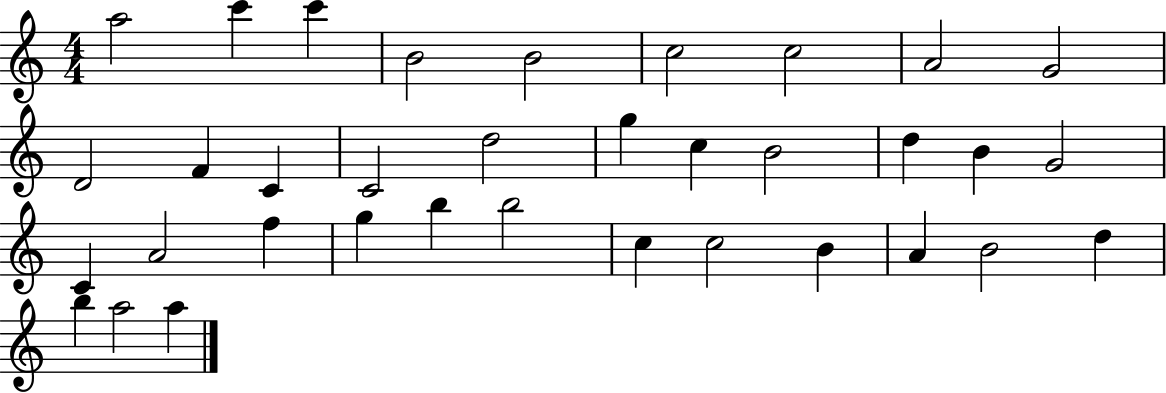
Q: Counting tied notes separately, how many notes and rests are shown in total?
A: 35